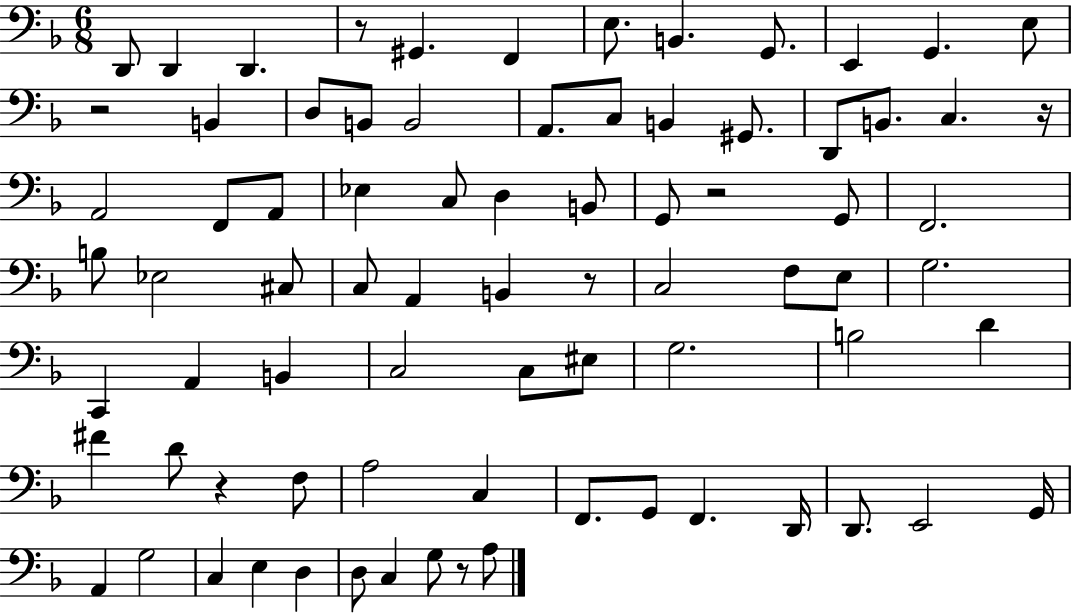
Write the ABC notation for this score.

X:1
T:
M:6/8
L:1/8
K:F clef=bass
D,, D,,2 D,,3 | z ^G,,3 F,,2 | E,3/2 =B,,3 G,,3/2 | E,,2 G,,3 E, |
z4 =B,,2 | D, =B,, =B,,4 | A,,3/2 C, =B,,2 ^G,,3/2 | D,, =B,,3/2 C,3 z/2 |
A,,4 F,, A,, | _E,2 C, D,2 =B,, | G,, z4 G,, | F,,6 |
=B, _E,4 ^C, | C, A,,2 =B,,2 z | C,4 F, E, | G,6 |
C,,2 A,,2 =B,,2 | C,4 C, ^E, | G,6 | =B,4 D2 |
^F2 D z2 =F, | A,4 C,2 | F,,3/2 G,, F,,3 D,,/2 | D,,3/2 E,,4 G,,/2 |
A,,2 G,4 | C,2 E,2 D,2 | D, C,2 G, z A, |]